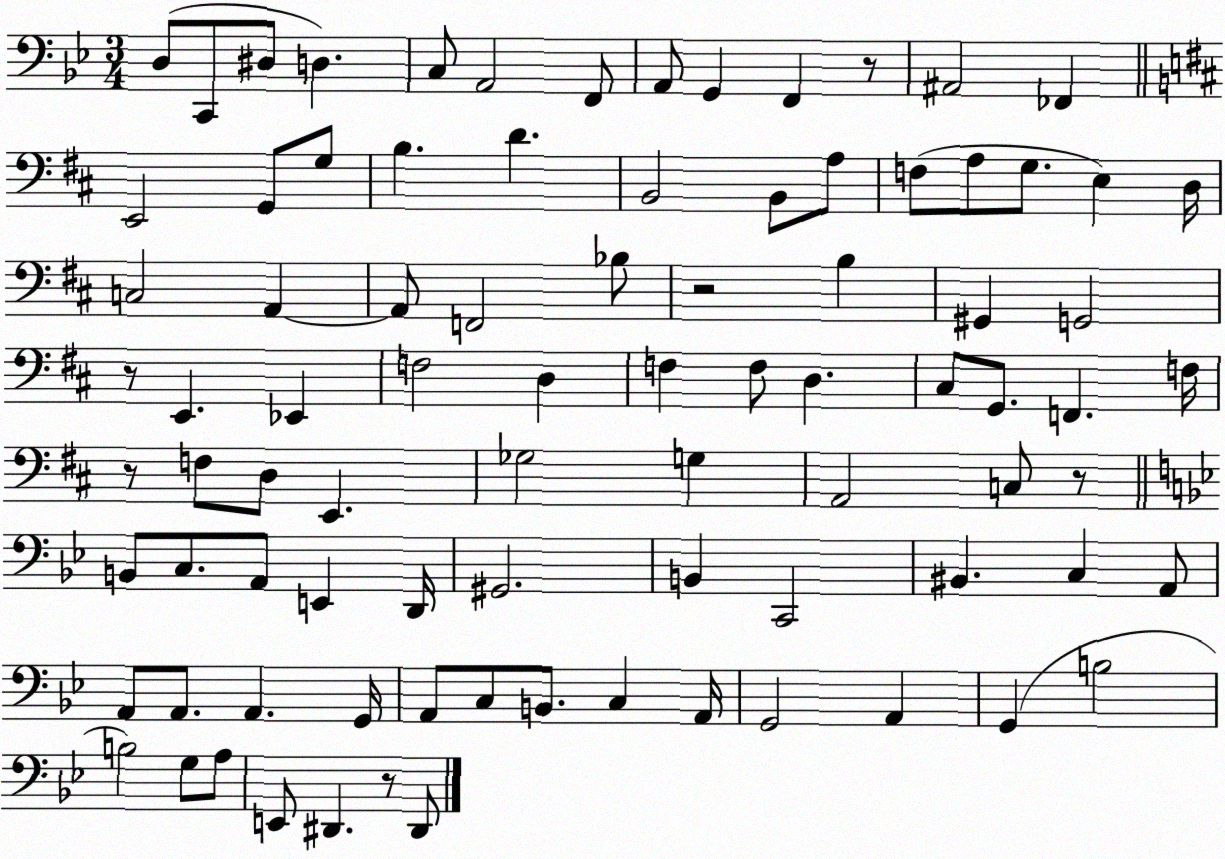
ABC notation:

X:1
T:
M:3/4
L:1/8
K:Bb clef=bass
(D, C,, ^D, =D,3) | C, A,,4 F,, | A,, G,,2 F,,2 z | ^A,,4 _F,,2 ||
K:D clef=bass
E,,4 G,, G, | B,3 D3 | B,,4 B,, A, | (=F, A, G,3/2 E,2) D,/2 |
=C,4 A,,2- | A,, =F,,4 _B, | z4 B,2 | ^G,,2 =G,,4 |
z E,,3 _E,,2 | =F,4 D,2 | =F,2 =F, D,3 | C, G,,3/2 =F,,3 =F,/2 |
z =F, D, E,,3 | _G,4 =G,2 | A,,4 =C, z ||
K:Bb clef=bass
=B,, C,3/2 A,, =E,,2 D,,/2 | ^G,,6 | =B,,2 C,,4 | ^B,,3 C,2 A,, |
A,, A,,3/2 A,,3 G,,/2 | A,, C, =B,,3/2 C,2 A,,/2 | G,,4 A,,2 | (G,,2 =B,4 |
=B,4) G, A, | =E,, ^D,,3 z ^D,, |]